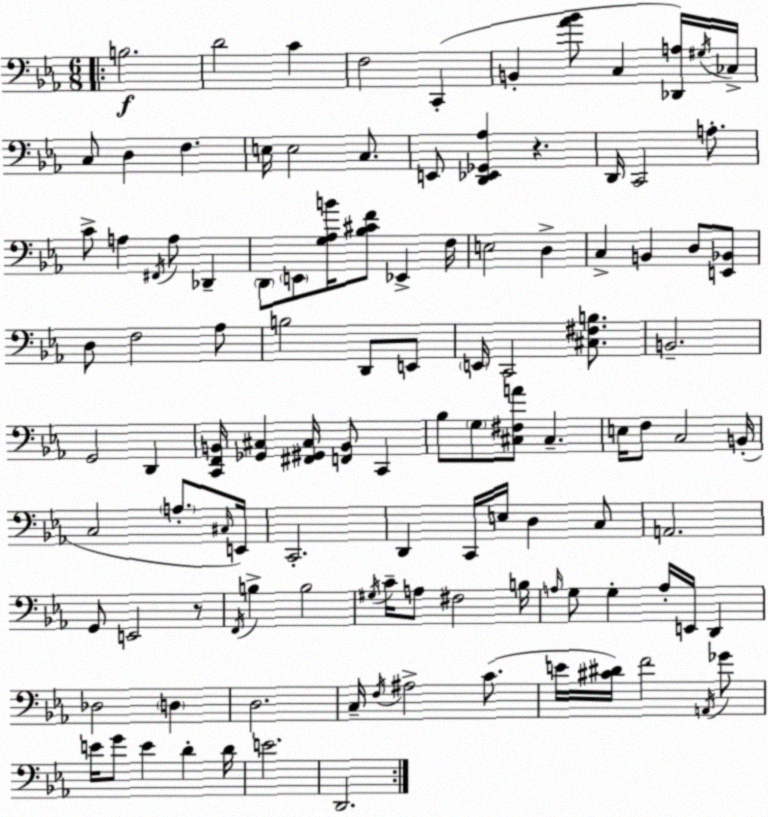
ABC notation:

X:1
T:
M:6/8
L:1/8
K:Eb clef=bass
|: !f!=B,6 | D4 C2 | F,4 (.C,,2 | .=B,,2 [A_B] C,2 [_D,,=A,]/2) {/^G,/2} !accent!_C,/2 |
C, D,2 F,3 | =E,/2 =E,4 C,3/2 | =E,, [D,,_E,,_G,,A,]2 z3 | D,,/2 C,,4 .=A,3/2 |
!accent!C =A,2 {/^F,,/2} =A, !tenuto!_D,,2 | D,, =E,, [G,A,=B]/2 [_B,^CF] !accent!_E,,2 F,/2 | =E,4 !accent!D,2 | !accent!C,2 =B,,2 D, [=E,,_B,,] |
D, F,4 A, | =B,4 D,, =E,, | =E,,/2 C,,4 [^C,^F,=B,]3/2 | !tenuto!=B,,6 |
G,,4 D,,2 | [C,,F,,=B,,]/2 [_G,,^C,]2 [^F,,^G,,^C,]/2 [=F,,=B,,] =C,,2 | B, G, [^C,^F,=A] !tenuto!^C,3 | =E,/2 F, C,4 (.=B,,/2 |
C,4 .=A,3/2 {^C,/2} =E,,/2) | .C,,6 | D,,2 C,,/2 =E,/2 D,2 C, | =A,,6 |
G,, =E,,4 z | {/F,,/2} !accent!=B,2 =B,4 | {/^G,/2} !tenuto!C/2 =A, ^F,4 =B,/2 | {=A,/2} G, .G,2 .=A,/2 =E,,/2 D,,2 |
_D,4 =D,2 | D,6 | !tenuto!C,/2 {/F,/2} !accent!^A,4 (C3/2 | =E/2 [^C^D]/2) F4 {/=A,,/2} _G |
=E/2 G =E2 .D2 D/2 | =E6 | D,,6 :|